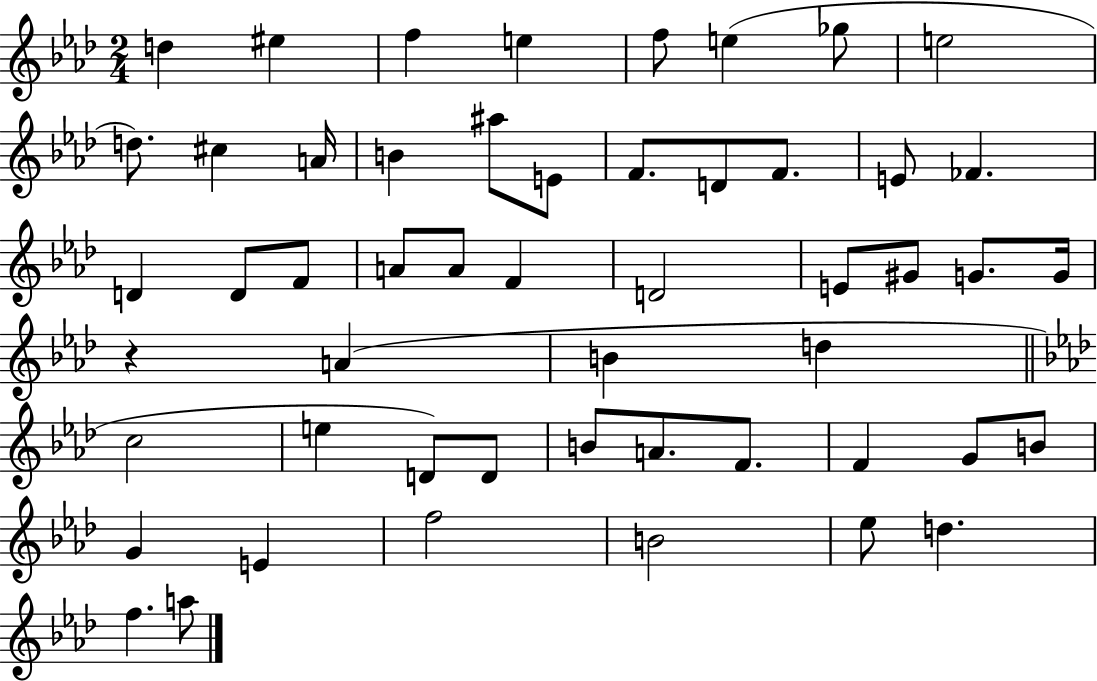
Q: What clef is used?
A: treble